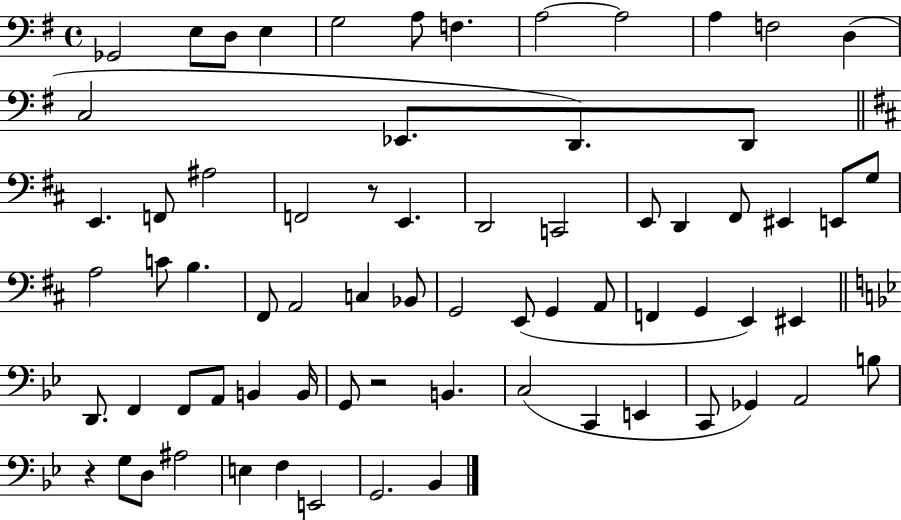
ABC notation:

X:1
T:
M:C
L:1/8
K:G clef=bass
_G,,4 E, D, E,2 | G,4 A, =F,3 | A,4- A,4 | A,2 =F,4 (D,2 |
C,4 _E,,3/2 D,,3/2) D,, ||
K:D clef=bass
E,,3 =F,, ^A,4 | =F,,4 z E,,3 | D,,4 =C,,4 | E,, D,,2 F,, ^E,,2 =E,, G, |
A,4 =C B,3 | F,, A,,4 =C,2 _B,, | G,,4 (E,, G,,2 A,, | =F,,2 G,,2 E,,2) ^E,,2 ||
K:Gm clef=bass
D,,3/2 F,,2 F,, A,, =B,,2 =B,,/2 | G,, z4 =B,,3 | (C,4 C,,2 =E,,2 | C,, _G,,2) A,,4 =B, |
z2 G, D, ^A,4 | =E,2 F,2 =E,,4 | G,,6 B,,2 |]